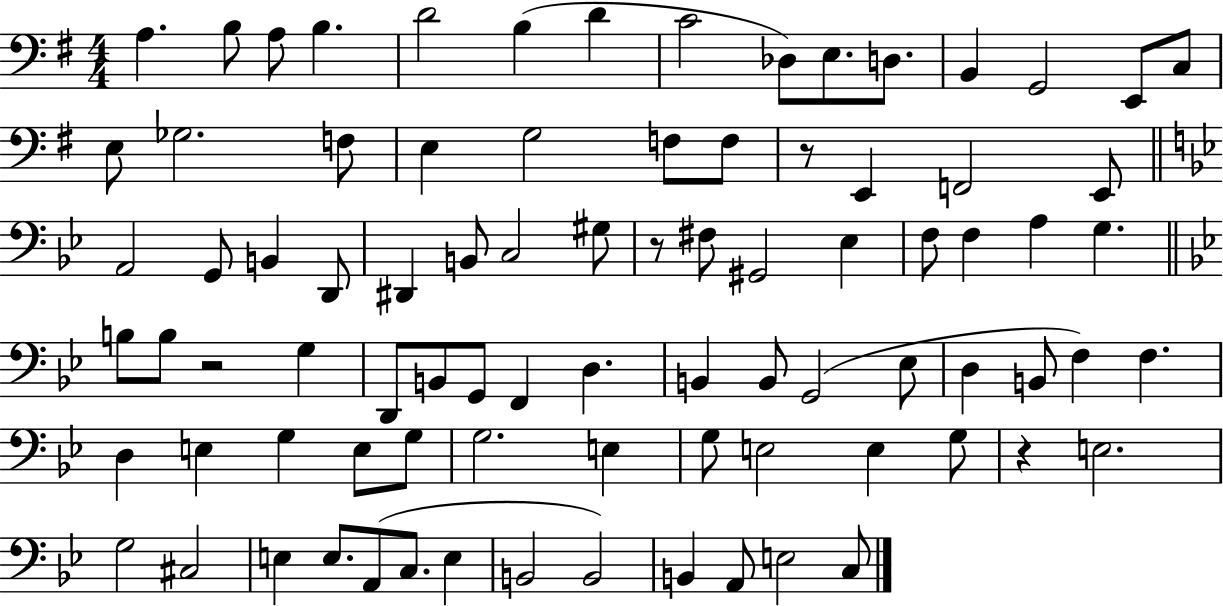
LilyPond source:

{
  \clef bass
  \numericTimeSignature
  \time 4/4
  \key g \major
  a4. b8 a8 b4. | d'2 b4( d'4 | c'2 des8) e8. d8. | b,4 g,2 e,8 c8 | \break e8 ges2. f8 | e4 g2 f8 f8 | r8 e,4 f,2 e,8 | \bar "||" \break \key bes \major a,2 g,8 b,4 d,8 | dis,4 b,8 c2 gis8 | r8 fis8 gis,2 ees4 | f8 f4 a4 g4. | \break \bar "||" \break \key bes \major b8 b8 r2 g4 | d,8 b,8 g,8 f,4 d4. | b,4 b,8 g,2( ees8 | d4 b,8 f4) f4. | \break d4 e4 g4 e8 g8 | g2. e4 | g8 e2 e4 g8 | r4 e2. | \break g2 cis2 | e4 e8. a,8( c8. e4 | b,2 b,2) | b,4 a,8 e2 c8 | \break \bar "|."
}